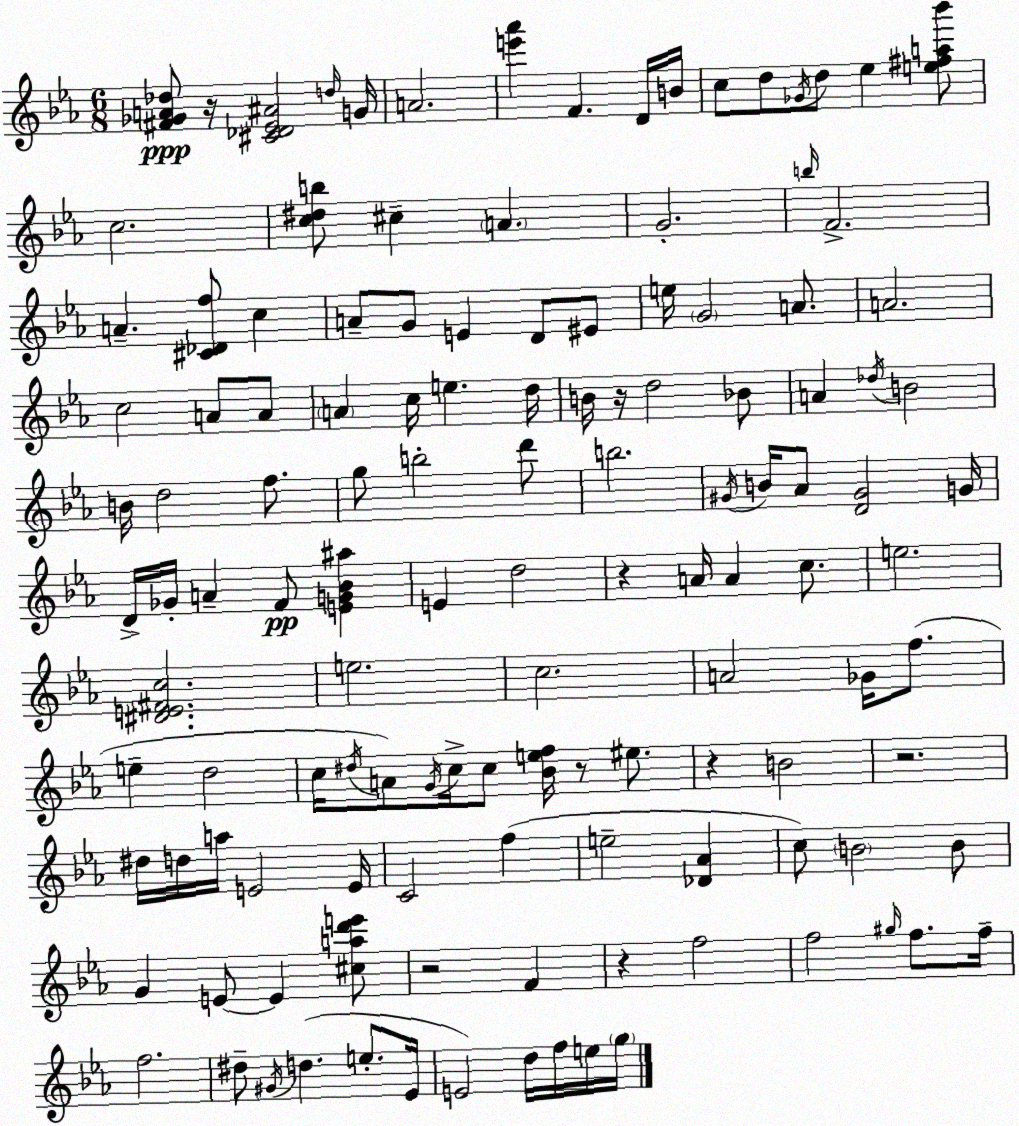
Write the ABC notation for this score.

X:1
T:
M:6/8
L:1/8
K:Eb
!ppp![^F_G=A_d] z/2 [^C_DE^A]4 {=d/2} =G/2 | =A6 | [=e'a']2 F3 D/2 =B/2 | c d {/_G/2} d e2 [=e^f=ab'] |
c6 | [c^d=b] !tenuto!^c2 =A3 | .G6 | {=b/2} !accent!F6 |
!tenuto!=A3 [^C_Df] =c2 | !tenuto!=A G =E2 D ^E | =e/2 G4 =A3/2 | =A6 |
c4 =A =A | =A2 c/2 =e3 d/2 | =B/2 z/2 d4 _B | =A2 {/_d/2} =B4 |
=B/2 d4 f3/2 | g .=b4 d' | =b6 | {/^G/2} =B/2 A [D^G]4 =G/2 |
!accent!D/2 ._G/2 !tenuto!=A2 !pp!F [=E=GB^a]2 | =E2 d4 | z2 =A/2 =A2 c3/2 | =e6 |
[^D=E^Fc]6 | =e6 | c6 | =A4 _G/2 (f3/2 |
!tenuto!=e2 d4 | c/2 {/^d/2} =A) {/G/2} !accent!c/2 c [B=ef]/2 z ^e3/2 | z2 =B4 | z6 |
^d/2 =d/2 =a/2 =E4 =E/2 | C4 (f2 | !tenuto!=e4 [_DA]2 | c) =B4 =B |
G2 =E- =E2 [^c=ad'=e'] | z4 F2 | z2 f4 | f4 {^g/2} f3/2 !tenuto!f/2 |
f6 | !tenuto!^d {/^G/2} (=d3 .=e3/2 _E/2 | =E4) d/2 f/2 =e/2 g/2 |]